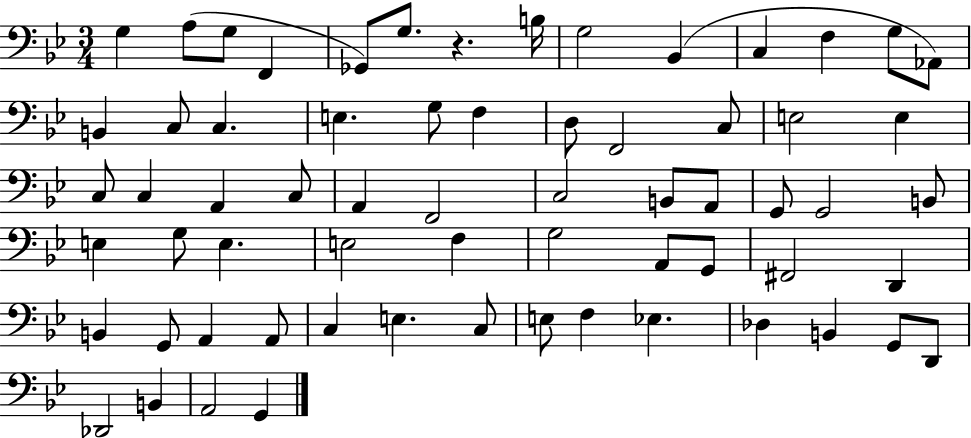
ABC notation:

X:1
T:
M:3/4
L:1/8
K:Bb clef=bass
G,2 (A, G, F,,2 | _G,,) =G,3/2 z3 =B,/2 | G,4 (B,,2 | C,2 F,2 G, _A,,) |
=B,,2 C, C,3 | =E,3 G, F,2 | D, F,,4 C, | =E,4 =E,2 |
C, C,2 A,,2 C, | A,,2 F,,4 | C,4 =B,, A,, | G,, G,,4 =B,, |
=E,2 G, =E,3 | =E,4 F,2 | G,4 A,, G,, | ^F,,4 D,,2 |
=B,,2 G,, A,,2 A,, | C,2 =E,3 C, | =E, F,2 _E,3 | _D,2 =B,,2 G,, =D,, |
_D,,4 =B,,2 | A,,4 G,,2 |]